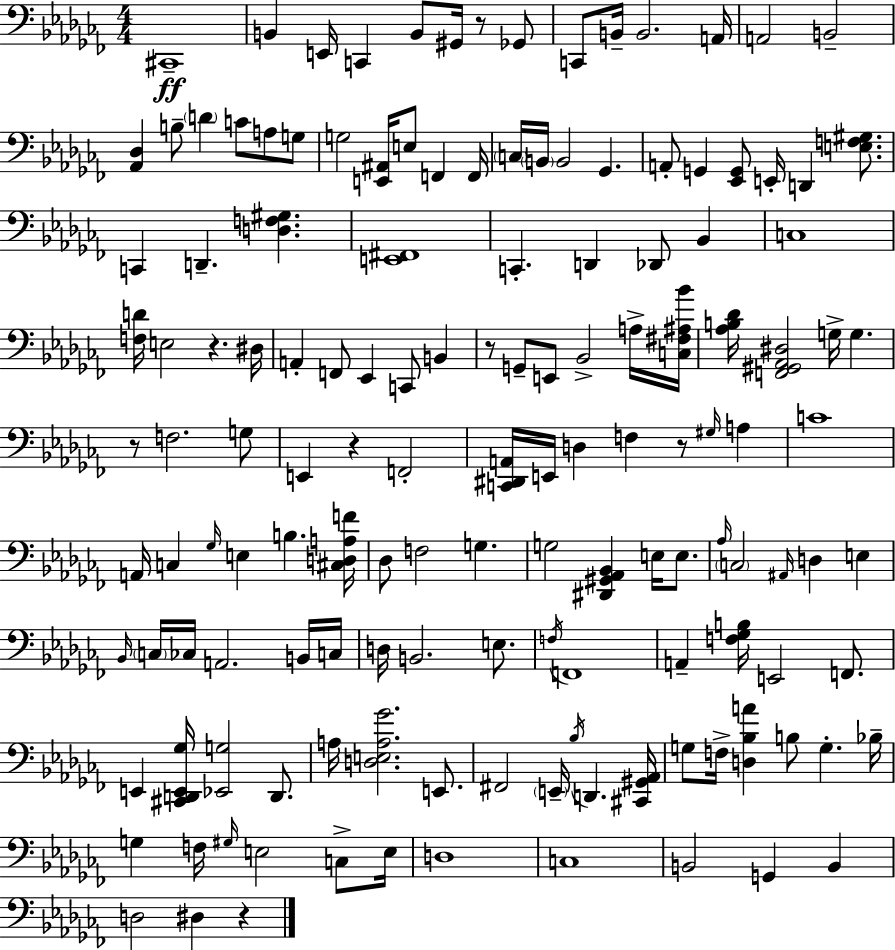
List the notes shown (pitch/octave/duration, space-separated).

C#2/w B2/q E2/s C2/q B2/e G#2/s R/e Gb2/e C2/e B2/s B2/h. A2/s A2/h B2/h [Ab2,Db3]/q B3/e D4/q C4/e A3/e G3/e G3/h [E2,A#2]/s E3/e F2/q F2/s C3/s B2/s B2/h Gb2/q. A2/e G2/q [Eb2,G2]/e E2/s D2/q [E3,F3,G#3]/e. C2/q D2/q. [D3,F3,G#3]/q. [E2,F#2]/w C2/q. D2/q Db2/e Bb2/q C3/w [F3,D4]/s E3/h R/q. D#3/s A2/q F2/e Eb2/q C2/e B2/q R/e G2/e E2/e Bb2/h A3/s [C3,F#3,A#3,Bb4]/s [Ab3,B3,Db4]/s [F2,G#2,Ab2,D#3]/h G3/s G3/q. R/e F3/h. G3/e E2/q R/q F2/h [C2,D#2,A2]/s E2/s D3/q F3/q R/e {G#3/s} A3/q C4/w A2/s C3/q {Gb3/s} E3/q B3/q. [C#3,D3,A3,F4]/s Db3/e F3/h G3/q. G3/h [D#2,G#2,Ab2,Bb2]/q E3/s E3/e. {Ab3/s} C3/h {A#2/s} D3/q E3/q {Bb2/s} C3/s Cb3/s A2/h. B2/s C3/s D3/s B2/h. E3/e. {F3/s} F2/w A2/q [F3,Gb3,B3]/s E2/h F2/e. E2/q [C#2,D2,E2,Gb3]/s [Eb2,G3]/h D2/e. A3/s [D3,E3,A3,Gb4]/h. E2/e. F#2/h E2/s {Bb3/s} D2/q. [C#2,G#2,Ab2]/s G3/e F3/s [D3,Bb3,A4]/q B3/e G3/q. Bb3/s G3/q F3/s {G#3/s} E3/h C3/e E3/s D3/w C3/w B2/h G2/q B2/q D3/h D#3/q R/q